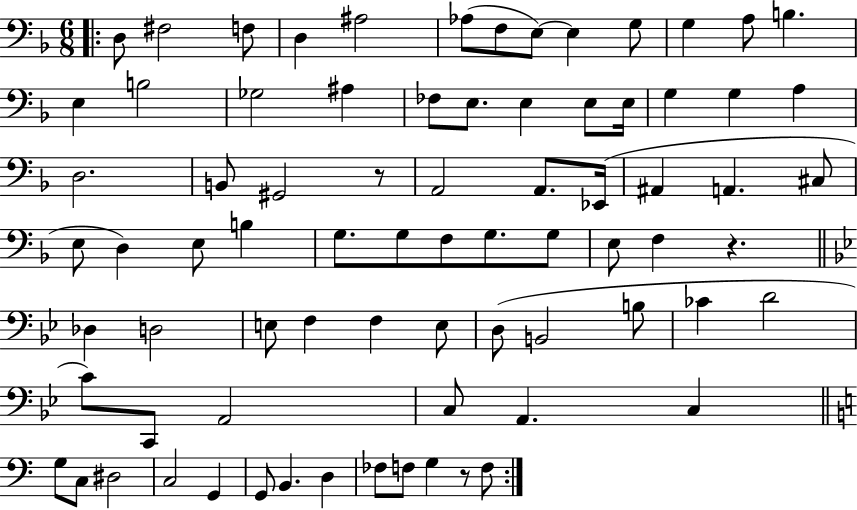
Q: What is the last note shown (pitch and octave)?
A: F3